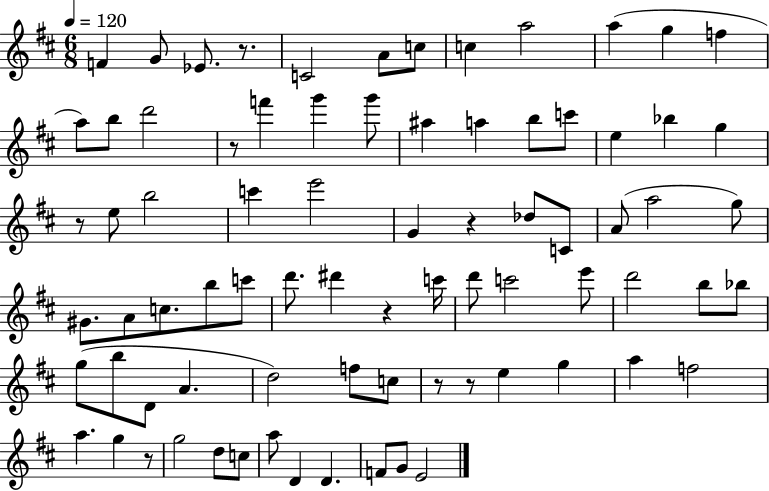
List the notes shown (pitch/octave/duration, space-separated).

F4/q G4/e Eb4/e. R/e. C4/h A4/e C5/e C5/q A5/h A5/q G5/q F5/q A5/e B5/e D6/h R/e F6/q G6/q G6/e A#5/q A5/q B5/e C6/e E5/q Bb5/q G5/q R/e E5/e B5/h C6/q E6/h G4/q R/q Db5/e C4/e A4/e A5/h G5/e G#4/e. A4/e C5/e. B5/e C6/e D6/e. D#6/q R/q C6/s D6/e C6/h E6/e D6/h B5/e Bb5/e G5/e B5/e D4/e A4/q. D5/h F5/e C5/e R/e R/e E5/q G5/q A5/q F5/h A5/q. G5/q R/e G5/h D5/e C5/e A5/e D4/q D4/q. F4/e G4/e E4/h